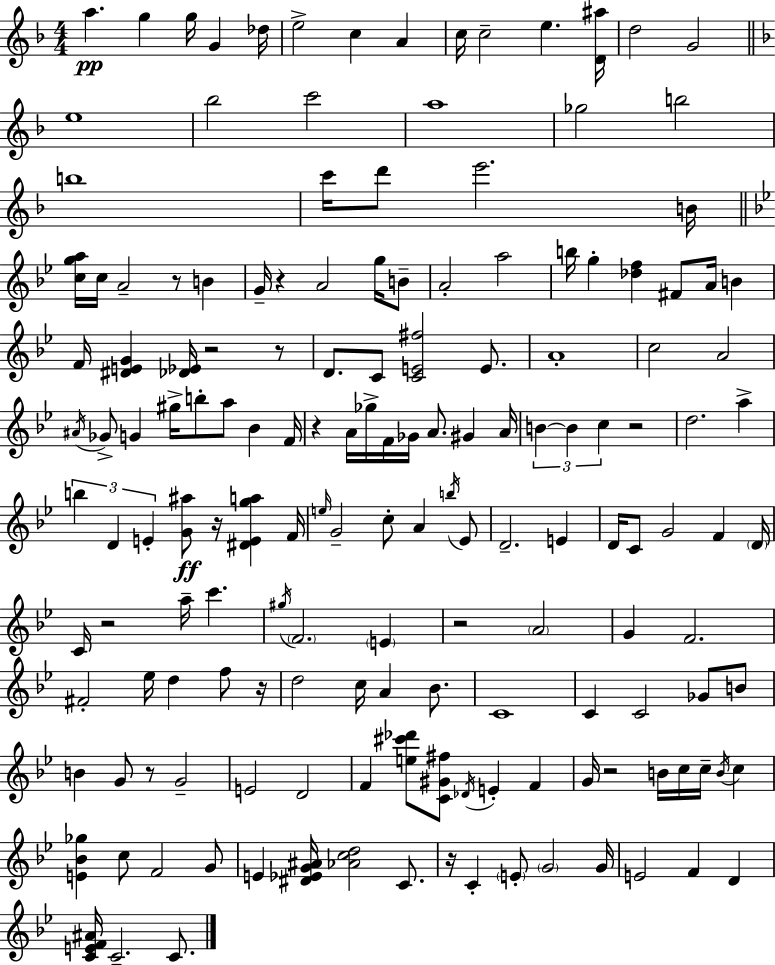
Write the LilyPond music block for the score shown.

{
  \clef treble
  \numericTimeSignature
  \time 4/4
  \key d \minor
  a''4.\pp g''4 g''16 g'4 des''16 | e''2-> c''4 a'4 | c''16 c''2-- e''4. <d' ais''>16 | d''2 g'2 | \break \bar "||" \break \key f \major e''1 | bes''2 c'''2 | a''1 | ges''2 b''2 | \break b''1 | c'''16 d'''8 e'''2. b'16 | \bar "||" \break \key g \minor <c'' g'' a''>16 c''16 a'2-- r8 b'4 | g'16-- r4 a'2 g''16 b'8-- | a'2-. a''2 | b''16 g''4-. <des'' f''>4 fis'8 a'16 b'4 | \break f'16 <dis' e' g'>4 <des' ees'>16 r2 r8 | d'8. c'8 <c' e' fis''>2 e'8. | a'1-. | c''2 a'2 | \break \acciaccatura { ais'16 } ges'8-> g'4 gis''16-> b''8-. a''8 bes'4 f'16 | r4 a'16 ges''16-> f'16 ges'16 a'8. gis'4 a'16 | \tuplet 3/2 { b'4~ b'4 c''4 } r2 | d''2. a''4-> | \break \tuplet 3/2 { b''4 d'4 e'4-. } <g' ais''>8\ff r16 <dis' e' g'' a''>4 f'16 | \grace { e''16 } g'2-- c''8-. a'4 \acciaccatura { b''16 } ees'8 | d'2.-- e'4 | d'16 c'8 g'2 f'4 \parenthesize d'16 | \break c'16 r2 a''16-- c'''4. | \acciaccatura { gis''16 } \parenthesize f'2. \parenthesize e'4 | r2 \parenthesize a'2 | g'4 f'2. | \break fis'2-. ees''16 d''4 f''8 r16 | d''2 c''16 a'4 bes'8. | c'1 | c'4 c'2 ges'8 b'8 | \break b'4 g'8 r8 g'2-- | e'2 d'2 | f'4 <e'' cis''' des'''>8 <c' gis' fis''>8 \acciaccatura { des'16 } e'4-. f'4 | g'16 r2 b'16 c''16 c''16-- \acciaccatura { b'16 } c''4 | \break <e' bes' ges''>4 c''8 f'2 g'8 | e'4 <dis' ees' g' ais'>16 <aes' c'' d''>2 c'8. | r16 c'4-. \parenthesize e'8-. \parenthesize g'2 g'16 | e'2 f'4 d'4 | \break <c' e' f' ais'>16 c'2.-- c'8. | \bar "|."
}